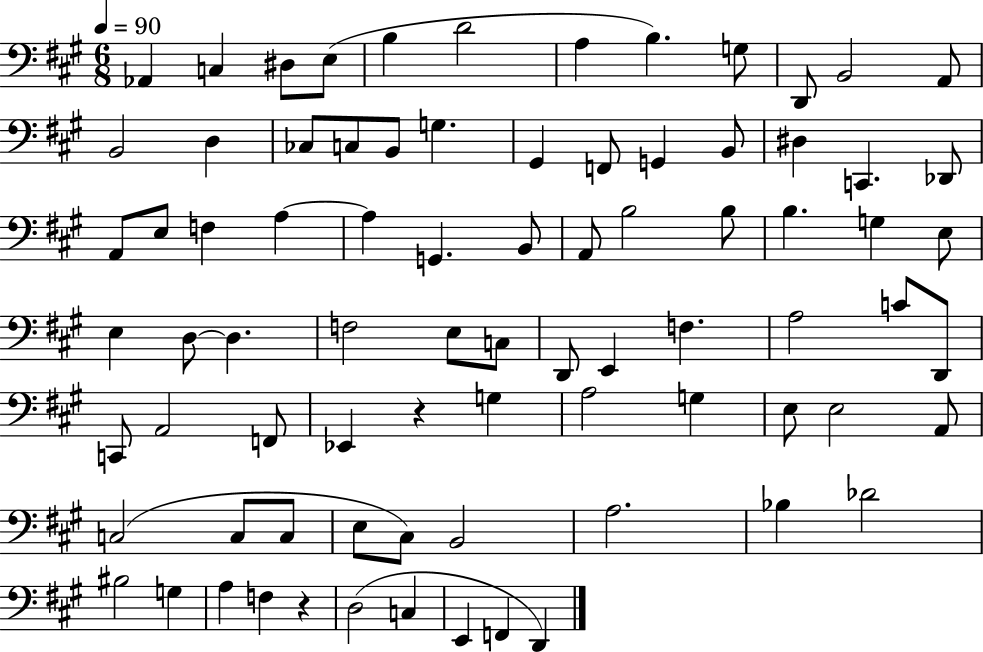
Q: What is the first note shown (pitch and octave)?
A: Ab2